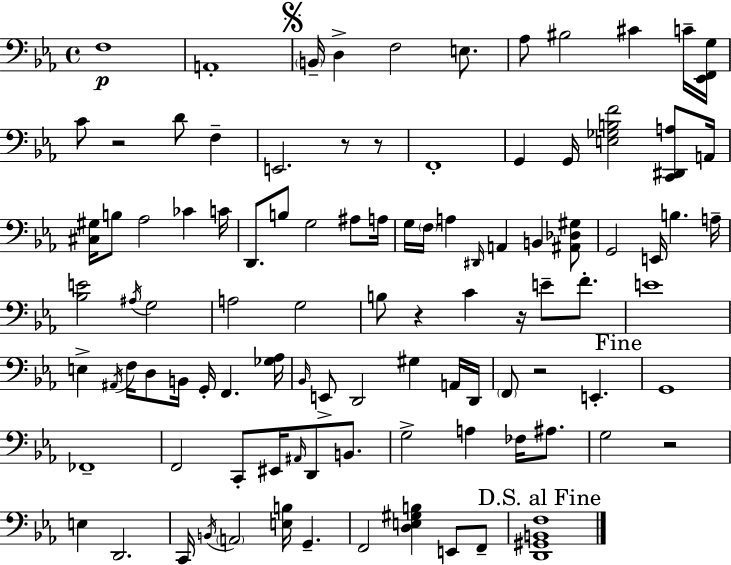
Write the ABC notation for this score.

X:1
T:
M:C
L:1/8
K:Eb clef=bass
!p!F,8 | .=A,,8 !segno!| !tenuto!=B,,/2 !accent!D,2 F,4 =E,3/2 | A, ^B,4 ^C2 !tenuto!=C/2 [E,,F,,G,]/2 |
C z4 D !tenuto!F,2 | =E,,6 z z | .F,,8 | G,,2 G,,/2 [=E,_G,=B,F]4 [C,,^D,,=A,] =A,,/2 |
[^C,^G,]/2 =B, A,4 _C2 =C/2 | D,,3/2 =B, G,4 ^A, =A,/2 | G,/2 F,/2 =A,2 {^D,,/2} =A,,2 =B,,2 [^A,,_D,^G,] | G,,4 =E,,/2 =B,3 !tenuto!=A,/2 |
[B,=E]4 {/^A,/2} G,4 | =A,4 G,4 | =B, z2 C2 z/2 !tenuto!=E .F3/2 | =E8 |
!accent!=E,2 {/^A,,/2} F,/2 D, =B,,/2 .G,,/2 F,,3 [_G,_A,]/2 | {B,,/2} !accent!=E,, D,,4 ^G,2 =A,,/2 D,,/2 | F,, z4 .=E,,3 "^Fine"| G,,8 |
!tenuto!_F,,8 | F,,4 .C,, ^E,,/2 {^A,,/2} D,, =B,,3/2 | !accent!G,4 =A,2 _F,/2 ^A,3/2 | G,4 z4 |
=E,2 D,,6 | C,,/2 {/=B,,/2} =A,,4 [=E,=B,]/2 !tenuto!G,,3 | F,,4 [D,=E,^G,=B,]2 =E,, !tenuto!F,, | [D,,^G,,=B,,F,]8 "^D.S. al Fine"|]